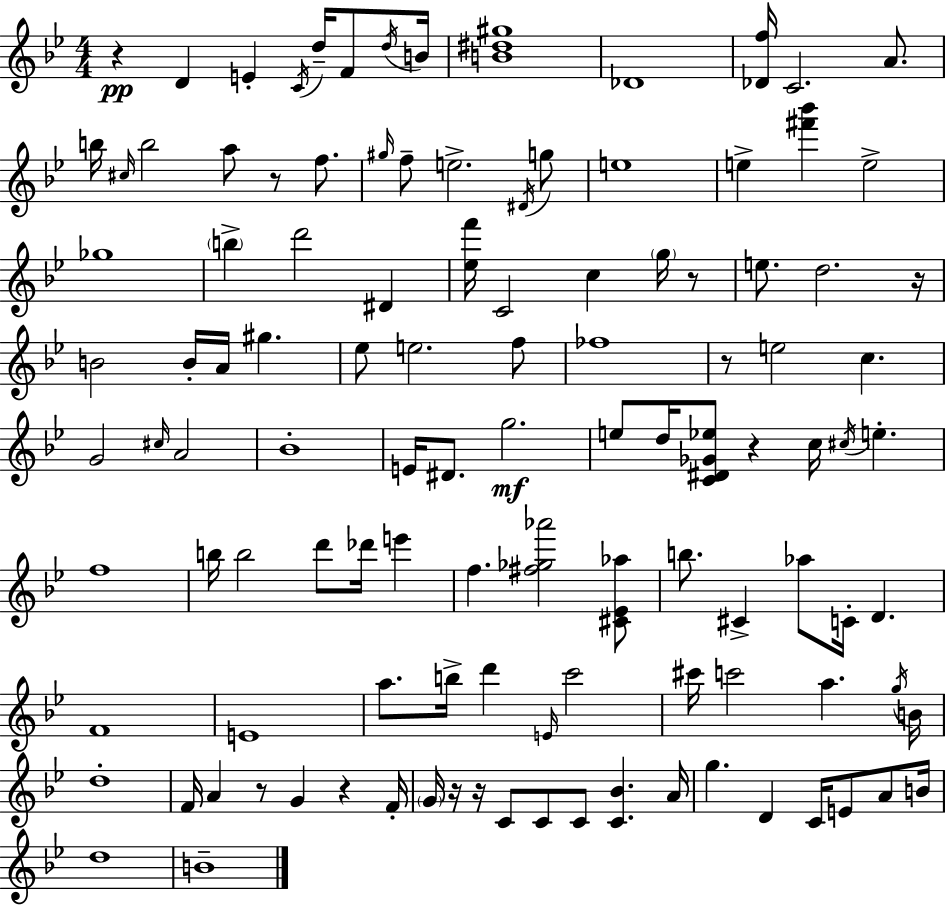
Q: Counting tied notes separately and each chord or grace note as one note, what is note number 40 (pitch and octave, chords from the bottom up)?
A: G#5